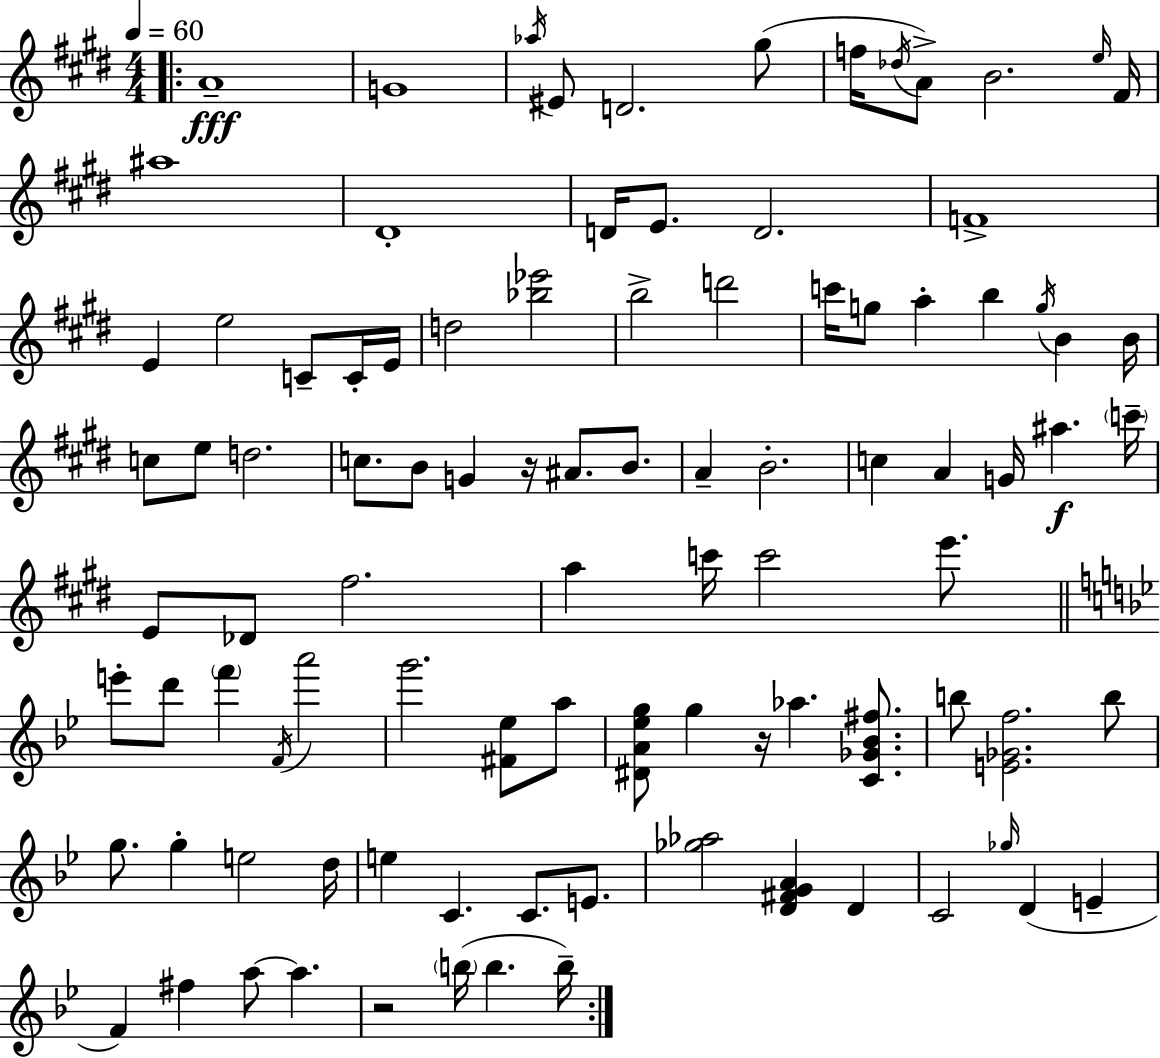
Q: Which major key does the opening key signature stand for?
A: E major